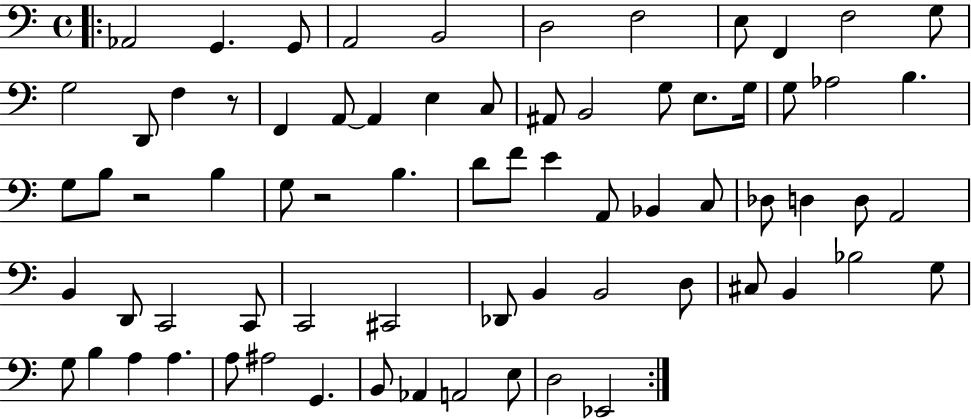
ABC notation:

X:1
T:
M:C
L:1/8
K:C clef=bass
|: _A,,4 G,,3 G,, | A,,4 B,,4 | D,4 F,4 | E, F,,2 F,4 G, |
G,4 D,, F,2 z | F,,2 A,,- A,,2 E,2 C, | ^A,, B,,4 G, E,3/2 G,/2 | G, _A,4 B,3 |
G, B, z4 B,2 | G, z4 B,3 | D F E2 A,, _B,,2 C, | _D, =D,2 =D, A,,4 |
B,,2 D,, C,,4 C,, | C,,4 ^C,,4 | _D,, B,,2 B,,4 =D, | ^C, B,,2 _B,4 G, |
G, B,2 A,2 A,3 | A, ^A,4 G,,3 | B,, _A,,2 =A,,4 E, | D,4 _E,,4 :|